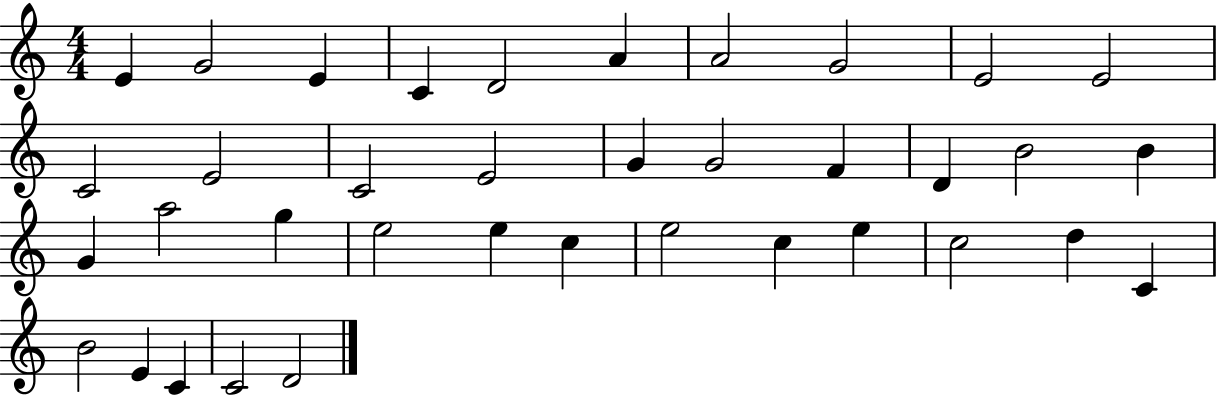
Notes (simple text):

E4/q G4/h E4/q C4/q D4/h A4/q A4/h G4/h E4/h E4/h C4/h E4/h C4/h E4/h G4/q G4/h F4/q D4/q B4/h B4/q G4/q A5/h G5/q E5/h E5/q C5/q E5/h C5/q E5/q C5/h D5/q C4/q B4/h E4/q C4/q C4/h D4/h